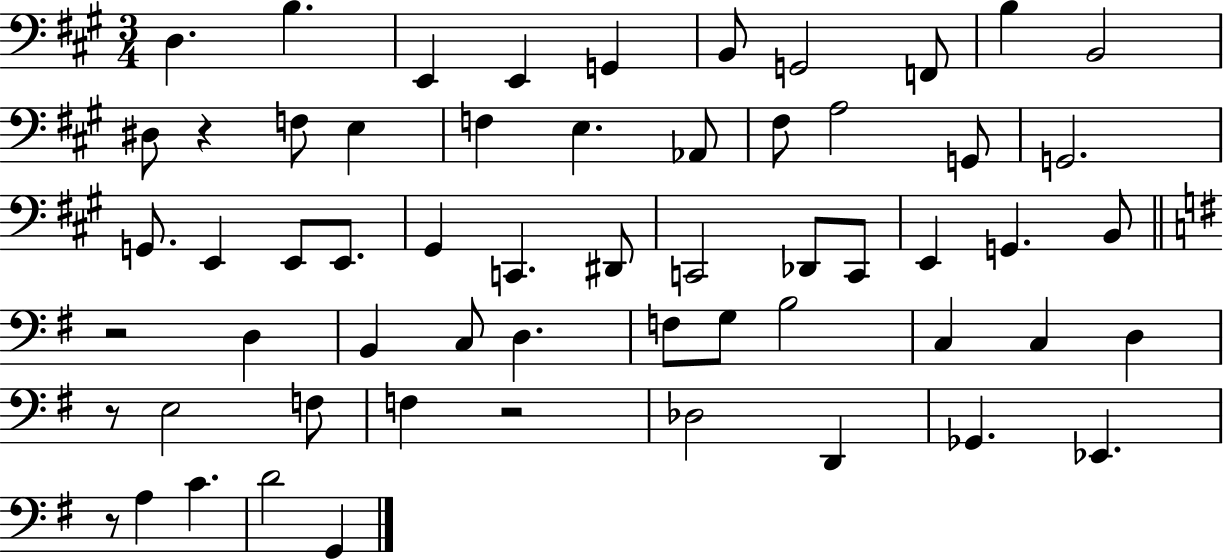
X:1
T:
M:3/4
L:1/8
K:A clef=bass
D,3 B,3 | E,,2 E,,2 =G,,2 | B,, =G,,4 =F,, | B,2 B,,4 |
^D, z2 =F, E,2 | =F,2 E,3 _A,, | F, A,4 =G,, | =G,,6 |
=G,,3/2 E,,2 E,, E,,3/2 | G,,2 =C,,3 ^D,, | =C,,4 _D,, =C,, | E,,2 =G,,3 B,, ||
K:Em clef=bass
z4 D,2 | B,,2 C, D,3 | =F, G, B,4 | C,2 C,2 D,2 |
z E,4 =F, | =F,2 z4 | _D,4 =D,,2 | _G,,3 _E,,3 |
z A,2 C3 | D4 G,,2 |]